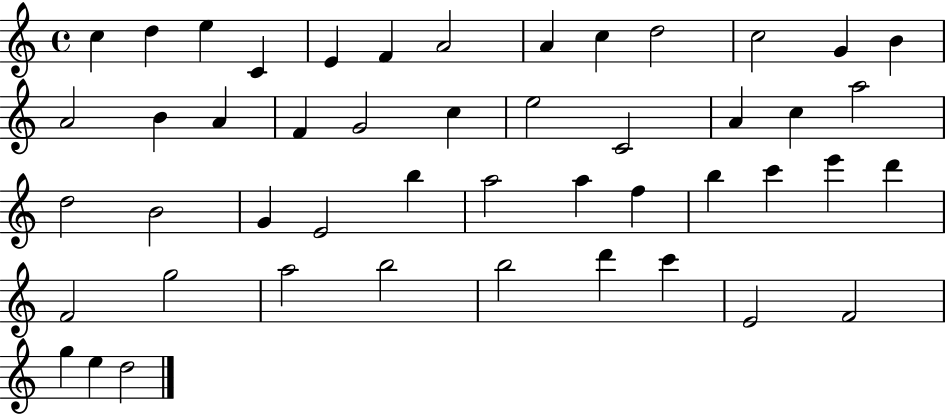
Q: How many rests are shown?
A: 0